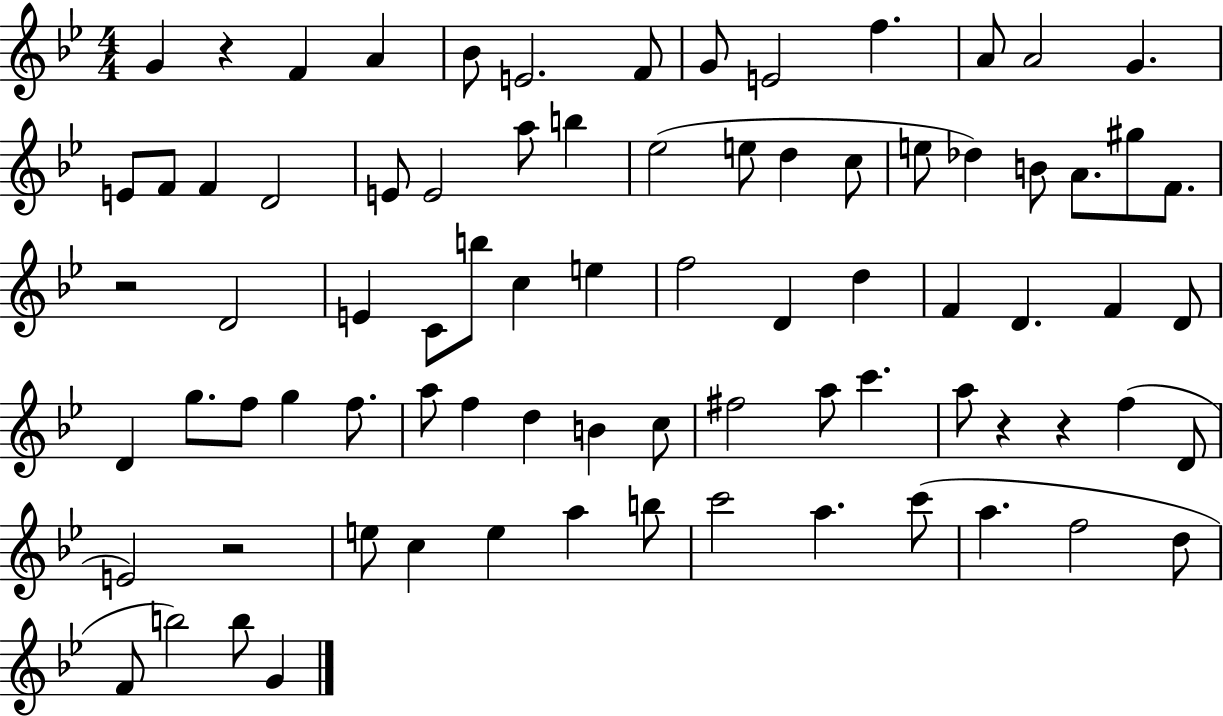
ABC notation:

X:1
T:
M:4/4
L:1/8
K:Bb
G2 z2 F2 A2 | B =E6 F | G =E4 f3 | A A4 G3 |
=E F F2 D4 | =E =E4 a =b2 | (e4 =e d2 c | =e _d2) =B A3/2 ^g F3/2 |
z4 D4 | =E2 C =b c2 =e2 | f4 D2 d2 | F2 D3 F2 D |
D2 g3/2 f g2 f3/2 | a f2 d2 =B2 c | ^f4 a c'3 | a z2 z2 (f2 D |
=E4) z4 | =e c2 =e2 a2 =b | c'4 a3 (c' | a3 f4 d |
F =b4) =b G2 |]